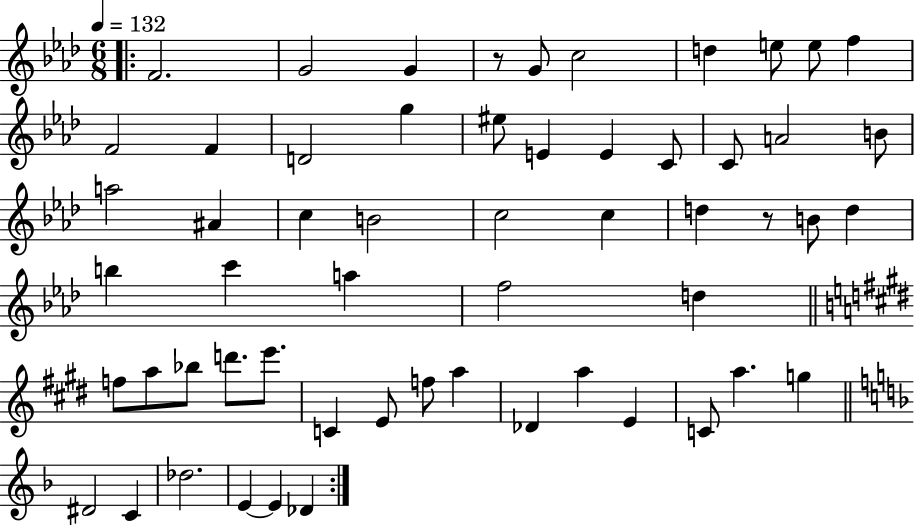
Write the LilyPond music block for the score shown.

{
  \clef treble
  \numericTimeSignature
  \time 6/8
  \key aes \major
  \tempo 4 = 132
  \repeat volta 2 { \bar ".|:" f'2. | g'2 g'4 | r8 g'8 c''2 | d''4 e''8 e''8 f''4 | \break f'2 f'4 | d'2 g''4 | eis''8 e'4 e'4 c'8 | c'8 a'2 b'8 | \break a''2 ais'4 | c''4 b'2 | c''2 c''4 | d''4 r8 b'8 d''4 | \break b''4 c'''4 a''4 | f''2 d''4 | \bar "||" \break \key e \major f''8 a''8 bes''8 d'''8. e'''8. | c'4 e'8 f''8 a''4 | des'4 a''4 e'4 | c'8 a''4. g''4 | \break \bar "||" \break \key f \major dis'2 c'4 | des''2. | e'4~ e'4 des'4 | }
}